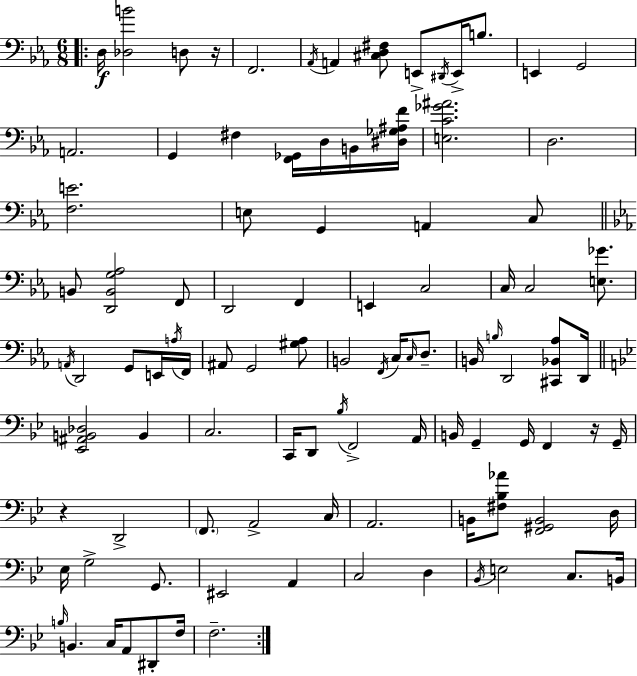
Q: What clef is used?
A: bass